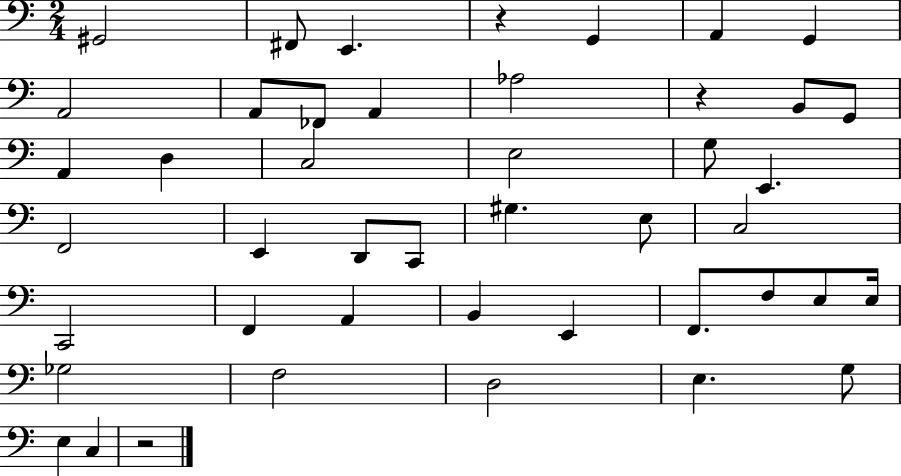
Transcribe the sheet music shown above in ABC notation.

X:1
T:
M:2/4
L:1/8
K:C clef=bass
^G,,4 | ^F,, E,,3 | z2 G,,2 | A,,2 G,,2 |
A,,4 | A,, _F,, A,,2 | _A,4 | z2 B,, G,, |
A,,2 D,2 | C,4 | E,4 | G, E,,3 |
F,,4 | E,,2 D,, C,, | ^G,3 E, | C,4 |
C,,4 | F,,2 A,,2 | B,,2 E,,2 | F,,3/2 F, E, E,/2 |
_G,4 | F,4 | D,4 | E,3 G, |
E,2 C,2 | z4 |]